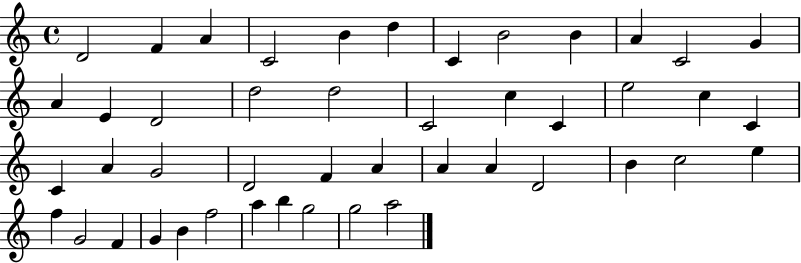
X:1
T:
M:C
L:1/8
K:C
D4 F2 A2 | C4 B2 d2 | C2 B4 B2 | A2 C4 G2 |
A2 E2 D4 | d4 d4 | C4 c2 C2 | e4 c2 C2 |
C2 A2 G4 | D4 F2 A2 | A2 A2 D4 | B2 c4 e2 |
f2 G4 F2 | G2 B2 f4 | a2 b2 g4 | g4 a4 |]